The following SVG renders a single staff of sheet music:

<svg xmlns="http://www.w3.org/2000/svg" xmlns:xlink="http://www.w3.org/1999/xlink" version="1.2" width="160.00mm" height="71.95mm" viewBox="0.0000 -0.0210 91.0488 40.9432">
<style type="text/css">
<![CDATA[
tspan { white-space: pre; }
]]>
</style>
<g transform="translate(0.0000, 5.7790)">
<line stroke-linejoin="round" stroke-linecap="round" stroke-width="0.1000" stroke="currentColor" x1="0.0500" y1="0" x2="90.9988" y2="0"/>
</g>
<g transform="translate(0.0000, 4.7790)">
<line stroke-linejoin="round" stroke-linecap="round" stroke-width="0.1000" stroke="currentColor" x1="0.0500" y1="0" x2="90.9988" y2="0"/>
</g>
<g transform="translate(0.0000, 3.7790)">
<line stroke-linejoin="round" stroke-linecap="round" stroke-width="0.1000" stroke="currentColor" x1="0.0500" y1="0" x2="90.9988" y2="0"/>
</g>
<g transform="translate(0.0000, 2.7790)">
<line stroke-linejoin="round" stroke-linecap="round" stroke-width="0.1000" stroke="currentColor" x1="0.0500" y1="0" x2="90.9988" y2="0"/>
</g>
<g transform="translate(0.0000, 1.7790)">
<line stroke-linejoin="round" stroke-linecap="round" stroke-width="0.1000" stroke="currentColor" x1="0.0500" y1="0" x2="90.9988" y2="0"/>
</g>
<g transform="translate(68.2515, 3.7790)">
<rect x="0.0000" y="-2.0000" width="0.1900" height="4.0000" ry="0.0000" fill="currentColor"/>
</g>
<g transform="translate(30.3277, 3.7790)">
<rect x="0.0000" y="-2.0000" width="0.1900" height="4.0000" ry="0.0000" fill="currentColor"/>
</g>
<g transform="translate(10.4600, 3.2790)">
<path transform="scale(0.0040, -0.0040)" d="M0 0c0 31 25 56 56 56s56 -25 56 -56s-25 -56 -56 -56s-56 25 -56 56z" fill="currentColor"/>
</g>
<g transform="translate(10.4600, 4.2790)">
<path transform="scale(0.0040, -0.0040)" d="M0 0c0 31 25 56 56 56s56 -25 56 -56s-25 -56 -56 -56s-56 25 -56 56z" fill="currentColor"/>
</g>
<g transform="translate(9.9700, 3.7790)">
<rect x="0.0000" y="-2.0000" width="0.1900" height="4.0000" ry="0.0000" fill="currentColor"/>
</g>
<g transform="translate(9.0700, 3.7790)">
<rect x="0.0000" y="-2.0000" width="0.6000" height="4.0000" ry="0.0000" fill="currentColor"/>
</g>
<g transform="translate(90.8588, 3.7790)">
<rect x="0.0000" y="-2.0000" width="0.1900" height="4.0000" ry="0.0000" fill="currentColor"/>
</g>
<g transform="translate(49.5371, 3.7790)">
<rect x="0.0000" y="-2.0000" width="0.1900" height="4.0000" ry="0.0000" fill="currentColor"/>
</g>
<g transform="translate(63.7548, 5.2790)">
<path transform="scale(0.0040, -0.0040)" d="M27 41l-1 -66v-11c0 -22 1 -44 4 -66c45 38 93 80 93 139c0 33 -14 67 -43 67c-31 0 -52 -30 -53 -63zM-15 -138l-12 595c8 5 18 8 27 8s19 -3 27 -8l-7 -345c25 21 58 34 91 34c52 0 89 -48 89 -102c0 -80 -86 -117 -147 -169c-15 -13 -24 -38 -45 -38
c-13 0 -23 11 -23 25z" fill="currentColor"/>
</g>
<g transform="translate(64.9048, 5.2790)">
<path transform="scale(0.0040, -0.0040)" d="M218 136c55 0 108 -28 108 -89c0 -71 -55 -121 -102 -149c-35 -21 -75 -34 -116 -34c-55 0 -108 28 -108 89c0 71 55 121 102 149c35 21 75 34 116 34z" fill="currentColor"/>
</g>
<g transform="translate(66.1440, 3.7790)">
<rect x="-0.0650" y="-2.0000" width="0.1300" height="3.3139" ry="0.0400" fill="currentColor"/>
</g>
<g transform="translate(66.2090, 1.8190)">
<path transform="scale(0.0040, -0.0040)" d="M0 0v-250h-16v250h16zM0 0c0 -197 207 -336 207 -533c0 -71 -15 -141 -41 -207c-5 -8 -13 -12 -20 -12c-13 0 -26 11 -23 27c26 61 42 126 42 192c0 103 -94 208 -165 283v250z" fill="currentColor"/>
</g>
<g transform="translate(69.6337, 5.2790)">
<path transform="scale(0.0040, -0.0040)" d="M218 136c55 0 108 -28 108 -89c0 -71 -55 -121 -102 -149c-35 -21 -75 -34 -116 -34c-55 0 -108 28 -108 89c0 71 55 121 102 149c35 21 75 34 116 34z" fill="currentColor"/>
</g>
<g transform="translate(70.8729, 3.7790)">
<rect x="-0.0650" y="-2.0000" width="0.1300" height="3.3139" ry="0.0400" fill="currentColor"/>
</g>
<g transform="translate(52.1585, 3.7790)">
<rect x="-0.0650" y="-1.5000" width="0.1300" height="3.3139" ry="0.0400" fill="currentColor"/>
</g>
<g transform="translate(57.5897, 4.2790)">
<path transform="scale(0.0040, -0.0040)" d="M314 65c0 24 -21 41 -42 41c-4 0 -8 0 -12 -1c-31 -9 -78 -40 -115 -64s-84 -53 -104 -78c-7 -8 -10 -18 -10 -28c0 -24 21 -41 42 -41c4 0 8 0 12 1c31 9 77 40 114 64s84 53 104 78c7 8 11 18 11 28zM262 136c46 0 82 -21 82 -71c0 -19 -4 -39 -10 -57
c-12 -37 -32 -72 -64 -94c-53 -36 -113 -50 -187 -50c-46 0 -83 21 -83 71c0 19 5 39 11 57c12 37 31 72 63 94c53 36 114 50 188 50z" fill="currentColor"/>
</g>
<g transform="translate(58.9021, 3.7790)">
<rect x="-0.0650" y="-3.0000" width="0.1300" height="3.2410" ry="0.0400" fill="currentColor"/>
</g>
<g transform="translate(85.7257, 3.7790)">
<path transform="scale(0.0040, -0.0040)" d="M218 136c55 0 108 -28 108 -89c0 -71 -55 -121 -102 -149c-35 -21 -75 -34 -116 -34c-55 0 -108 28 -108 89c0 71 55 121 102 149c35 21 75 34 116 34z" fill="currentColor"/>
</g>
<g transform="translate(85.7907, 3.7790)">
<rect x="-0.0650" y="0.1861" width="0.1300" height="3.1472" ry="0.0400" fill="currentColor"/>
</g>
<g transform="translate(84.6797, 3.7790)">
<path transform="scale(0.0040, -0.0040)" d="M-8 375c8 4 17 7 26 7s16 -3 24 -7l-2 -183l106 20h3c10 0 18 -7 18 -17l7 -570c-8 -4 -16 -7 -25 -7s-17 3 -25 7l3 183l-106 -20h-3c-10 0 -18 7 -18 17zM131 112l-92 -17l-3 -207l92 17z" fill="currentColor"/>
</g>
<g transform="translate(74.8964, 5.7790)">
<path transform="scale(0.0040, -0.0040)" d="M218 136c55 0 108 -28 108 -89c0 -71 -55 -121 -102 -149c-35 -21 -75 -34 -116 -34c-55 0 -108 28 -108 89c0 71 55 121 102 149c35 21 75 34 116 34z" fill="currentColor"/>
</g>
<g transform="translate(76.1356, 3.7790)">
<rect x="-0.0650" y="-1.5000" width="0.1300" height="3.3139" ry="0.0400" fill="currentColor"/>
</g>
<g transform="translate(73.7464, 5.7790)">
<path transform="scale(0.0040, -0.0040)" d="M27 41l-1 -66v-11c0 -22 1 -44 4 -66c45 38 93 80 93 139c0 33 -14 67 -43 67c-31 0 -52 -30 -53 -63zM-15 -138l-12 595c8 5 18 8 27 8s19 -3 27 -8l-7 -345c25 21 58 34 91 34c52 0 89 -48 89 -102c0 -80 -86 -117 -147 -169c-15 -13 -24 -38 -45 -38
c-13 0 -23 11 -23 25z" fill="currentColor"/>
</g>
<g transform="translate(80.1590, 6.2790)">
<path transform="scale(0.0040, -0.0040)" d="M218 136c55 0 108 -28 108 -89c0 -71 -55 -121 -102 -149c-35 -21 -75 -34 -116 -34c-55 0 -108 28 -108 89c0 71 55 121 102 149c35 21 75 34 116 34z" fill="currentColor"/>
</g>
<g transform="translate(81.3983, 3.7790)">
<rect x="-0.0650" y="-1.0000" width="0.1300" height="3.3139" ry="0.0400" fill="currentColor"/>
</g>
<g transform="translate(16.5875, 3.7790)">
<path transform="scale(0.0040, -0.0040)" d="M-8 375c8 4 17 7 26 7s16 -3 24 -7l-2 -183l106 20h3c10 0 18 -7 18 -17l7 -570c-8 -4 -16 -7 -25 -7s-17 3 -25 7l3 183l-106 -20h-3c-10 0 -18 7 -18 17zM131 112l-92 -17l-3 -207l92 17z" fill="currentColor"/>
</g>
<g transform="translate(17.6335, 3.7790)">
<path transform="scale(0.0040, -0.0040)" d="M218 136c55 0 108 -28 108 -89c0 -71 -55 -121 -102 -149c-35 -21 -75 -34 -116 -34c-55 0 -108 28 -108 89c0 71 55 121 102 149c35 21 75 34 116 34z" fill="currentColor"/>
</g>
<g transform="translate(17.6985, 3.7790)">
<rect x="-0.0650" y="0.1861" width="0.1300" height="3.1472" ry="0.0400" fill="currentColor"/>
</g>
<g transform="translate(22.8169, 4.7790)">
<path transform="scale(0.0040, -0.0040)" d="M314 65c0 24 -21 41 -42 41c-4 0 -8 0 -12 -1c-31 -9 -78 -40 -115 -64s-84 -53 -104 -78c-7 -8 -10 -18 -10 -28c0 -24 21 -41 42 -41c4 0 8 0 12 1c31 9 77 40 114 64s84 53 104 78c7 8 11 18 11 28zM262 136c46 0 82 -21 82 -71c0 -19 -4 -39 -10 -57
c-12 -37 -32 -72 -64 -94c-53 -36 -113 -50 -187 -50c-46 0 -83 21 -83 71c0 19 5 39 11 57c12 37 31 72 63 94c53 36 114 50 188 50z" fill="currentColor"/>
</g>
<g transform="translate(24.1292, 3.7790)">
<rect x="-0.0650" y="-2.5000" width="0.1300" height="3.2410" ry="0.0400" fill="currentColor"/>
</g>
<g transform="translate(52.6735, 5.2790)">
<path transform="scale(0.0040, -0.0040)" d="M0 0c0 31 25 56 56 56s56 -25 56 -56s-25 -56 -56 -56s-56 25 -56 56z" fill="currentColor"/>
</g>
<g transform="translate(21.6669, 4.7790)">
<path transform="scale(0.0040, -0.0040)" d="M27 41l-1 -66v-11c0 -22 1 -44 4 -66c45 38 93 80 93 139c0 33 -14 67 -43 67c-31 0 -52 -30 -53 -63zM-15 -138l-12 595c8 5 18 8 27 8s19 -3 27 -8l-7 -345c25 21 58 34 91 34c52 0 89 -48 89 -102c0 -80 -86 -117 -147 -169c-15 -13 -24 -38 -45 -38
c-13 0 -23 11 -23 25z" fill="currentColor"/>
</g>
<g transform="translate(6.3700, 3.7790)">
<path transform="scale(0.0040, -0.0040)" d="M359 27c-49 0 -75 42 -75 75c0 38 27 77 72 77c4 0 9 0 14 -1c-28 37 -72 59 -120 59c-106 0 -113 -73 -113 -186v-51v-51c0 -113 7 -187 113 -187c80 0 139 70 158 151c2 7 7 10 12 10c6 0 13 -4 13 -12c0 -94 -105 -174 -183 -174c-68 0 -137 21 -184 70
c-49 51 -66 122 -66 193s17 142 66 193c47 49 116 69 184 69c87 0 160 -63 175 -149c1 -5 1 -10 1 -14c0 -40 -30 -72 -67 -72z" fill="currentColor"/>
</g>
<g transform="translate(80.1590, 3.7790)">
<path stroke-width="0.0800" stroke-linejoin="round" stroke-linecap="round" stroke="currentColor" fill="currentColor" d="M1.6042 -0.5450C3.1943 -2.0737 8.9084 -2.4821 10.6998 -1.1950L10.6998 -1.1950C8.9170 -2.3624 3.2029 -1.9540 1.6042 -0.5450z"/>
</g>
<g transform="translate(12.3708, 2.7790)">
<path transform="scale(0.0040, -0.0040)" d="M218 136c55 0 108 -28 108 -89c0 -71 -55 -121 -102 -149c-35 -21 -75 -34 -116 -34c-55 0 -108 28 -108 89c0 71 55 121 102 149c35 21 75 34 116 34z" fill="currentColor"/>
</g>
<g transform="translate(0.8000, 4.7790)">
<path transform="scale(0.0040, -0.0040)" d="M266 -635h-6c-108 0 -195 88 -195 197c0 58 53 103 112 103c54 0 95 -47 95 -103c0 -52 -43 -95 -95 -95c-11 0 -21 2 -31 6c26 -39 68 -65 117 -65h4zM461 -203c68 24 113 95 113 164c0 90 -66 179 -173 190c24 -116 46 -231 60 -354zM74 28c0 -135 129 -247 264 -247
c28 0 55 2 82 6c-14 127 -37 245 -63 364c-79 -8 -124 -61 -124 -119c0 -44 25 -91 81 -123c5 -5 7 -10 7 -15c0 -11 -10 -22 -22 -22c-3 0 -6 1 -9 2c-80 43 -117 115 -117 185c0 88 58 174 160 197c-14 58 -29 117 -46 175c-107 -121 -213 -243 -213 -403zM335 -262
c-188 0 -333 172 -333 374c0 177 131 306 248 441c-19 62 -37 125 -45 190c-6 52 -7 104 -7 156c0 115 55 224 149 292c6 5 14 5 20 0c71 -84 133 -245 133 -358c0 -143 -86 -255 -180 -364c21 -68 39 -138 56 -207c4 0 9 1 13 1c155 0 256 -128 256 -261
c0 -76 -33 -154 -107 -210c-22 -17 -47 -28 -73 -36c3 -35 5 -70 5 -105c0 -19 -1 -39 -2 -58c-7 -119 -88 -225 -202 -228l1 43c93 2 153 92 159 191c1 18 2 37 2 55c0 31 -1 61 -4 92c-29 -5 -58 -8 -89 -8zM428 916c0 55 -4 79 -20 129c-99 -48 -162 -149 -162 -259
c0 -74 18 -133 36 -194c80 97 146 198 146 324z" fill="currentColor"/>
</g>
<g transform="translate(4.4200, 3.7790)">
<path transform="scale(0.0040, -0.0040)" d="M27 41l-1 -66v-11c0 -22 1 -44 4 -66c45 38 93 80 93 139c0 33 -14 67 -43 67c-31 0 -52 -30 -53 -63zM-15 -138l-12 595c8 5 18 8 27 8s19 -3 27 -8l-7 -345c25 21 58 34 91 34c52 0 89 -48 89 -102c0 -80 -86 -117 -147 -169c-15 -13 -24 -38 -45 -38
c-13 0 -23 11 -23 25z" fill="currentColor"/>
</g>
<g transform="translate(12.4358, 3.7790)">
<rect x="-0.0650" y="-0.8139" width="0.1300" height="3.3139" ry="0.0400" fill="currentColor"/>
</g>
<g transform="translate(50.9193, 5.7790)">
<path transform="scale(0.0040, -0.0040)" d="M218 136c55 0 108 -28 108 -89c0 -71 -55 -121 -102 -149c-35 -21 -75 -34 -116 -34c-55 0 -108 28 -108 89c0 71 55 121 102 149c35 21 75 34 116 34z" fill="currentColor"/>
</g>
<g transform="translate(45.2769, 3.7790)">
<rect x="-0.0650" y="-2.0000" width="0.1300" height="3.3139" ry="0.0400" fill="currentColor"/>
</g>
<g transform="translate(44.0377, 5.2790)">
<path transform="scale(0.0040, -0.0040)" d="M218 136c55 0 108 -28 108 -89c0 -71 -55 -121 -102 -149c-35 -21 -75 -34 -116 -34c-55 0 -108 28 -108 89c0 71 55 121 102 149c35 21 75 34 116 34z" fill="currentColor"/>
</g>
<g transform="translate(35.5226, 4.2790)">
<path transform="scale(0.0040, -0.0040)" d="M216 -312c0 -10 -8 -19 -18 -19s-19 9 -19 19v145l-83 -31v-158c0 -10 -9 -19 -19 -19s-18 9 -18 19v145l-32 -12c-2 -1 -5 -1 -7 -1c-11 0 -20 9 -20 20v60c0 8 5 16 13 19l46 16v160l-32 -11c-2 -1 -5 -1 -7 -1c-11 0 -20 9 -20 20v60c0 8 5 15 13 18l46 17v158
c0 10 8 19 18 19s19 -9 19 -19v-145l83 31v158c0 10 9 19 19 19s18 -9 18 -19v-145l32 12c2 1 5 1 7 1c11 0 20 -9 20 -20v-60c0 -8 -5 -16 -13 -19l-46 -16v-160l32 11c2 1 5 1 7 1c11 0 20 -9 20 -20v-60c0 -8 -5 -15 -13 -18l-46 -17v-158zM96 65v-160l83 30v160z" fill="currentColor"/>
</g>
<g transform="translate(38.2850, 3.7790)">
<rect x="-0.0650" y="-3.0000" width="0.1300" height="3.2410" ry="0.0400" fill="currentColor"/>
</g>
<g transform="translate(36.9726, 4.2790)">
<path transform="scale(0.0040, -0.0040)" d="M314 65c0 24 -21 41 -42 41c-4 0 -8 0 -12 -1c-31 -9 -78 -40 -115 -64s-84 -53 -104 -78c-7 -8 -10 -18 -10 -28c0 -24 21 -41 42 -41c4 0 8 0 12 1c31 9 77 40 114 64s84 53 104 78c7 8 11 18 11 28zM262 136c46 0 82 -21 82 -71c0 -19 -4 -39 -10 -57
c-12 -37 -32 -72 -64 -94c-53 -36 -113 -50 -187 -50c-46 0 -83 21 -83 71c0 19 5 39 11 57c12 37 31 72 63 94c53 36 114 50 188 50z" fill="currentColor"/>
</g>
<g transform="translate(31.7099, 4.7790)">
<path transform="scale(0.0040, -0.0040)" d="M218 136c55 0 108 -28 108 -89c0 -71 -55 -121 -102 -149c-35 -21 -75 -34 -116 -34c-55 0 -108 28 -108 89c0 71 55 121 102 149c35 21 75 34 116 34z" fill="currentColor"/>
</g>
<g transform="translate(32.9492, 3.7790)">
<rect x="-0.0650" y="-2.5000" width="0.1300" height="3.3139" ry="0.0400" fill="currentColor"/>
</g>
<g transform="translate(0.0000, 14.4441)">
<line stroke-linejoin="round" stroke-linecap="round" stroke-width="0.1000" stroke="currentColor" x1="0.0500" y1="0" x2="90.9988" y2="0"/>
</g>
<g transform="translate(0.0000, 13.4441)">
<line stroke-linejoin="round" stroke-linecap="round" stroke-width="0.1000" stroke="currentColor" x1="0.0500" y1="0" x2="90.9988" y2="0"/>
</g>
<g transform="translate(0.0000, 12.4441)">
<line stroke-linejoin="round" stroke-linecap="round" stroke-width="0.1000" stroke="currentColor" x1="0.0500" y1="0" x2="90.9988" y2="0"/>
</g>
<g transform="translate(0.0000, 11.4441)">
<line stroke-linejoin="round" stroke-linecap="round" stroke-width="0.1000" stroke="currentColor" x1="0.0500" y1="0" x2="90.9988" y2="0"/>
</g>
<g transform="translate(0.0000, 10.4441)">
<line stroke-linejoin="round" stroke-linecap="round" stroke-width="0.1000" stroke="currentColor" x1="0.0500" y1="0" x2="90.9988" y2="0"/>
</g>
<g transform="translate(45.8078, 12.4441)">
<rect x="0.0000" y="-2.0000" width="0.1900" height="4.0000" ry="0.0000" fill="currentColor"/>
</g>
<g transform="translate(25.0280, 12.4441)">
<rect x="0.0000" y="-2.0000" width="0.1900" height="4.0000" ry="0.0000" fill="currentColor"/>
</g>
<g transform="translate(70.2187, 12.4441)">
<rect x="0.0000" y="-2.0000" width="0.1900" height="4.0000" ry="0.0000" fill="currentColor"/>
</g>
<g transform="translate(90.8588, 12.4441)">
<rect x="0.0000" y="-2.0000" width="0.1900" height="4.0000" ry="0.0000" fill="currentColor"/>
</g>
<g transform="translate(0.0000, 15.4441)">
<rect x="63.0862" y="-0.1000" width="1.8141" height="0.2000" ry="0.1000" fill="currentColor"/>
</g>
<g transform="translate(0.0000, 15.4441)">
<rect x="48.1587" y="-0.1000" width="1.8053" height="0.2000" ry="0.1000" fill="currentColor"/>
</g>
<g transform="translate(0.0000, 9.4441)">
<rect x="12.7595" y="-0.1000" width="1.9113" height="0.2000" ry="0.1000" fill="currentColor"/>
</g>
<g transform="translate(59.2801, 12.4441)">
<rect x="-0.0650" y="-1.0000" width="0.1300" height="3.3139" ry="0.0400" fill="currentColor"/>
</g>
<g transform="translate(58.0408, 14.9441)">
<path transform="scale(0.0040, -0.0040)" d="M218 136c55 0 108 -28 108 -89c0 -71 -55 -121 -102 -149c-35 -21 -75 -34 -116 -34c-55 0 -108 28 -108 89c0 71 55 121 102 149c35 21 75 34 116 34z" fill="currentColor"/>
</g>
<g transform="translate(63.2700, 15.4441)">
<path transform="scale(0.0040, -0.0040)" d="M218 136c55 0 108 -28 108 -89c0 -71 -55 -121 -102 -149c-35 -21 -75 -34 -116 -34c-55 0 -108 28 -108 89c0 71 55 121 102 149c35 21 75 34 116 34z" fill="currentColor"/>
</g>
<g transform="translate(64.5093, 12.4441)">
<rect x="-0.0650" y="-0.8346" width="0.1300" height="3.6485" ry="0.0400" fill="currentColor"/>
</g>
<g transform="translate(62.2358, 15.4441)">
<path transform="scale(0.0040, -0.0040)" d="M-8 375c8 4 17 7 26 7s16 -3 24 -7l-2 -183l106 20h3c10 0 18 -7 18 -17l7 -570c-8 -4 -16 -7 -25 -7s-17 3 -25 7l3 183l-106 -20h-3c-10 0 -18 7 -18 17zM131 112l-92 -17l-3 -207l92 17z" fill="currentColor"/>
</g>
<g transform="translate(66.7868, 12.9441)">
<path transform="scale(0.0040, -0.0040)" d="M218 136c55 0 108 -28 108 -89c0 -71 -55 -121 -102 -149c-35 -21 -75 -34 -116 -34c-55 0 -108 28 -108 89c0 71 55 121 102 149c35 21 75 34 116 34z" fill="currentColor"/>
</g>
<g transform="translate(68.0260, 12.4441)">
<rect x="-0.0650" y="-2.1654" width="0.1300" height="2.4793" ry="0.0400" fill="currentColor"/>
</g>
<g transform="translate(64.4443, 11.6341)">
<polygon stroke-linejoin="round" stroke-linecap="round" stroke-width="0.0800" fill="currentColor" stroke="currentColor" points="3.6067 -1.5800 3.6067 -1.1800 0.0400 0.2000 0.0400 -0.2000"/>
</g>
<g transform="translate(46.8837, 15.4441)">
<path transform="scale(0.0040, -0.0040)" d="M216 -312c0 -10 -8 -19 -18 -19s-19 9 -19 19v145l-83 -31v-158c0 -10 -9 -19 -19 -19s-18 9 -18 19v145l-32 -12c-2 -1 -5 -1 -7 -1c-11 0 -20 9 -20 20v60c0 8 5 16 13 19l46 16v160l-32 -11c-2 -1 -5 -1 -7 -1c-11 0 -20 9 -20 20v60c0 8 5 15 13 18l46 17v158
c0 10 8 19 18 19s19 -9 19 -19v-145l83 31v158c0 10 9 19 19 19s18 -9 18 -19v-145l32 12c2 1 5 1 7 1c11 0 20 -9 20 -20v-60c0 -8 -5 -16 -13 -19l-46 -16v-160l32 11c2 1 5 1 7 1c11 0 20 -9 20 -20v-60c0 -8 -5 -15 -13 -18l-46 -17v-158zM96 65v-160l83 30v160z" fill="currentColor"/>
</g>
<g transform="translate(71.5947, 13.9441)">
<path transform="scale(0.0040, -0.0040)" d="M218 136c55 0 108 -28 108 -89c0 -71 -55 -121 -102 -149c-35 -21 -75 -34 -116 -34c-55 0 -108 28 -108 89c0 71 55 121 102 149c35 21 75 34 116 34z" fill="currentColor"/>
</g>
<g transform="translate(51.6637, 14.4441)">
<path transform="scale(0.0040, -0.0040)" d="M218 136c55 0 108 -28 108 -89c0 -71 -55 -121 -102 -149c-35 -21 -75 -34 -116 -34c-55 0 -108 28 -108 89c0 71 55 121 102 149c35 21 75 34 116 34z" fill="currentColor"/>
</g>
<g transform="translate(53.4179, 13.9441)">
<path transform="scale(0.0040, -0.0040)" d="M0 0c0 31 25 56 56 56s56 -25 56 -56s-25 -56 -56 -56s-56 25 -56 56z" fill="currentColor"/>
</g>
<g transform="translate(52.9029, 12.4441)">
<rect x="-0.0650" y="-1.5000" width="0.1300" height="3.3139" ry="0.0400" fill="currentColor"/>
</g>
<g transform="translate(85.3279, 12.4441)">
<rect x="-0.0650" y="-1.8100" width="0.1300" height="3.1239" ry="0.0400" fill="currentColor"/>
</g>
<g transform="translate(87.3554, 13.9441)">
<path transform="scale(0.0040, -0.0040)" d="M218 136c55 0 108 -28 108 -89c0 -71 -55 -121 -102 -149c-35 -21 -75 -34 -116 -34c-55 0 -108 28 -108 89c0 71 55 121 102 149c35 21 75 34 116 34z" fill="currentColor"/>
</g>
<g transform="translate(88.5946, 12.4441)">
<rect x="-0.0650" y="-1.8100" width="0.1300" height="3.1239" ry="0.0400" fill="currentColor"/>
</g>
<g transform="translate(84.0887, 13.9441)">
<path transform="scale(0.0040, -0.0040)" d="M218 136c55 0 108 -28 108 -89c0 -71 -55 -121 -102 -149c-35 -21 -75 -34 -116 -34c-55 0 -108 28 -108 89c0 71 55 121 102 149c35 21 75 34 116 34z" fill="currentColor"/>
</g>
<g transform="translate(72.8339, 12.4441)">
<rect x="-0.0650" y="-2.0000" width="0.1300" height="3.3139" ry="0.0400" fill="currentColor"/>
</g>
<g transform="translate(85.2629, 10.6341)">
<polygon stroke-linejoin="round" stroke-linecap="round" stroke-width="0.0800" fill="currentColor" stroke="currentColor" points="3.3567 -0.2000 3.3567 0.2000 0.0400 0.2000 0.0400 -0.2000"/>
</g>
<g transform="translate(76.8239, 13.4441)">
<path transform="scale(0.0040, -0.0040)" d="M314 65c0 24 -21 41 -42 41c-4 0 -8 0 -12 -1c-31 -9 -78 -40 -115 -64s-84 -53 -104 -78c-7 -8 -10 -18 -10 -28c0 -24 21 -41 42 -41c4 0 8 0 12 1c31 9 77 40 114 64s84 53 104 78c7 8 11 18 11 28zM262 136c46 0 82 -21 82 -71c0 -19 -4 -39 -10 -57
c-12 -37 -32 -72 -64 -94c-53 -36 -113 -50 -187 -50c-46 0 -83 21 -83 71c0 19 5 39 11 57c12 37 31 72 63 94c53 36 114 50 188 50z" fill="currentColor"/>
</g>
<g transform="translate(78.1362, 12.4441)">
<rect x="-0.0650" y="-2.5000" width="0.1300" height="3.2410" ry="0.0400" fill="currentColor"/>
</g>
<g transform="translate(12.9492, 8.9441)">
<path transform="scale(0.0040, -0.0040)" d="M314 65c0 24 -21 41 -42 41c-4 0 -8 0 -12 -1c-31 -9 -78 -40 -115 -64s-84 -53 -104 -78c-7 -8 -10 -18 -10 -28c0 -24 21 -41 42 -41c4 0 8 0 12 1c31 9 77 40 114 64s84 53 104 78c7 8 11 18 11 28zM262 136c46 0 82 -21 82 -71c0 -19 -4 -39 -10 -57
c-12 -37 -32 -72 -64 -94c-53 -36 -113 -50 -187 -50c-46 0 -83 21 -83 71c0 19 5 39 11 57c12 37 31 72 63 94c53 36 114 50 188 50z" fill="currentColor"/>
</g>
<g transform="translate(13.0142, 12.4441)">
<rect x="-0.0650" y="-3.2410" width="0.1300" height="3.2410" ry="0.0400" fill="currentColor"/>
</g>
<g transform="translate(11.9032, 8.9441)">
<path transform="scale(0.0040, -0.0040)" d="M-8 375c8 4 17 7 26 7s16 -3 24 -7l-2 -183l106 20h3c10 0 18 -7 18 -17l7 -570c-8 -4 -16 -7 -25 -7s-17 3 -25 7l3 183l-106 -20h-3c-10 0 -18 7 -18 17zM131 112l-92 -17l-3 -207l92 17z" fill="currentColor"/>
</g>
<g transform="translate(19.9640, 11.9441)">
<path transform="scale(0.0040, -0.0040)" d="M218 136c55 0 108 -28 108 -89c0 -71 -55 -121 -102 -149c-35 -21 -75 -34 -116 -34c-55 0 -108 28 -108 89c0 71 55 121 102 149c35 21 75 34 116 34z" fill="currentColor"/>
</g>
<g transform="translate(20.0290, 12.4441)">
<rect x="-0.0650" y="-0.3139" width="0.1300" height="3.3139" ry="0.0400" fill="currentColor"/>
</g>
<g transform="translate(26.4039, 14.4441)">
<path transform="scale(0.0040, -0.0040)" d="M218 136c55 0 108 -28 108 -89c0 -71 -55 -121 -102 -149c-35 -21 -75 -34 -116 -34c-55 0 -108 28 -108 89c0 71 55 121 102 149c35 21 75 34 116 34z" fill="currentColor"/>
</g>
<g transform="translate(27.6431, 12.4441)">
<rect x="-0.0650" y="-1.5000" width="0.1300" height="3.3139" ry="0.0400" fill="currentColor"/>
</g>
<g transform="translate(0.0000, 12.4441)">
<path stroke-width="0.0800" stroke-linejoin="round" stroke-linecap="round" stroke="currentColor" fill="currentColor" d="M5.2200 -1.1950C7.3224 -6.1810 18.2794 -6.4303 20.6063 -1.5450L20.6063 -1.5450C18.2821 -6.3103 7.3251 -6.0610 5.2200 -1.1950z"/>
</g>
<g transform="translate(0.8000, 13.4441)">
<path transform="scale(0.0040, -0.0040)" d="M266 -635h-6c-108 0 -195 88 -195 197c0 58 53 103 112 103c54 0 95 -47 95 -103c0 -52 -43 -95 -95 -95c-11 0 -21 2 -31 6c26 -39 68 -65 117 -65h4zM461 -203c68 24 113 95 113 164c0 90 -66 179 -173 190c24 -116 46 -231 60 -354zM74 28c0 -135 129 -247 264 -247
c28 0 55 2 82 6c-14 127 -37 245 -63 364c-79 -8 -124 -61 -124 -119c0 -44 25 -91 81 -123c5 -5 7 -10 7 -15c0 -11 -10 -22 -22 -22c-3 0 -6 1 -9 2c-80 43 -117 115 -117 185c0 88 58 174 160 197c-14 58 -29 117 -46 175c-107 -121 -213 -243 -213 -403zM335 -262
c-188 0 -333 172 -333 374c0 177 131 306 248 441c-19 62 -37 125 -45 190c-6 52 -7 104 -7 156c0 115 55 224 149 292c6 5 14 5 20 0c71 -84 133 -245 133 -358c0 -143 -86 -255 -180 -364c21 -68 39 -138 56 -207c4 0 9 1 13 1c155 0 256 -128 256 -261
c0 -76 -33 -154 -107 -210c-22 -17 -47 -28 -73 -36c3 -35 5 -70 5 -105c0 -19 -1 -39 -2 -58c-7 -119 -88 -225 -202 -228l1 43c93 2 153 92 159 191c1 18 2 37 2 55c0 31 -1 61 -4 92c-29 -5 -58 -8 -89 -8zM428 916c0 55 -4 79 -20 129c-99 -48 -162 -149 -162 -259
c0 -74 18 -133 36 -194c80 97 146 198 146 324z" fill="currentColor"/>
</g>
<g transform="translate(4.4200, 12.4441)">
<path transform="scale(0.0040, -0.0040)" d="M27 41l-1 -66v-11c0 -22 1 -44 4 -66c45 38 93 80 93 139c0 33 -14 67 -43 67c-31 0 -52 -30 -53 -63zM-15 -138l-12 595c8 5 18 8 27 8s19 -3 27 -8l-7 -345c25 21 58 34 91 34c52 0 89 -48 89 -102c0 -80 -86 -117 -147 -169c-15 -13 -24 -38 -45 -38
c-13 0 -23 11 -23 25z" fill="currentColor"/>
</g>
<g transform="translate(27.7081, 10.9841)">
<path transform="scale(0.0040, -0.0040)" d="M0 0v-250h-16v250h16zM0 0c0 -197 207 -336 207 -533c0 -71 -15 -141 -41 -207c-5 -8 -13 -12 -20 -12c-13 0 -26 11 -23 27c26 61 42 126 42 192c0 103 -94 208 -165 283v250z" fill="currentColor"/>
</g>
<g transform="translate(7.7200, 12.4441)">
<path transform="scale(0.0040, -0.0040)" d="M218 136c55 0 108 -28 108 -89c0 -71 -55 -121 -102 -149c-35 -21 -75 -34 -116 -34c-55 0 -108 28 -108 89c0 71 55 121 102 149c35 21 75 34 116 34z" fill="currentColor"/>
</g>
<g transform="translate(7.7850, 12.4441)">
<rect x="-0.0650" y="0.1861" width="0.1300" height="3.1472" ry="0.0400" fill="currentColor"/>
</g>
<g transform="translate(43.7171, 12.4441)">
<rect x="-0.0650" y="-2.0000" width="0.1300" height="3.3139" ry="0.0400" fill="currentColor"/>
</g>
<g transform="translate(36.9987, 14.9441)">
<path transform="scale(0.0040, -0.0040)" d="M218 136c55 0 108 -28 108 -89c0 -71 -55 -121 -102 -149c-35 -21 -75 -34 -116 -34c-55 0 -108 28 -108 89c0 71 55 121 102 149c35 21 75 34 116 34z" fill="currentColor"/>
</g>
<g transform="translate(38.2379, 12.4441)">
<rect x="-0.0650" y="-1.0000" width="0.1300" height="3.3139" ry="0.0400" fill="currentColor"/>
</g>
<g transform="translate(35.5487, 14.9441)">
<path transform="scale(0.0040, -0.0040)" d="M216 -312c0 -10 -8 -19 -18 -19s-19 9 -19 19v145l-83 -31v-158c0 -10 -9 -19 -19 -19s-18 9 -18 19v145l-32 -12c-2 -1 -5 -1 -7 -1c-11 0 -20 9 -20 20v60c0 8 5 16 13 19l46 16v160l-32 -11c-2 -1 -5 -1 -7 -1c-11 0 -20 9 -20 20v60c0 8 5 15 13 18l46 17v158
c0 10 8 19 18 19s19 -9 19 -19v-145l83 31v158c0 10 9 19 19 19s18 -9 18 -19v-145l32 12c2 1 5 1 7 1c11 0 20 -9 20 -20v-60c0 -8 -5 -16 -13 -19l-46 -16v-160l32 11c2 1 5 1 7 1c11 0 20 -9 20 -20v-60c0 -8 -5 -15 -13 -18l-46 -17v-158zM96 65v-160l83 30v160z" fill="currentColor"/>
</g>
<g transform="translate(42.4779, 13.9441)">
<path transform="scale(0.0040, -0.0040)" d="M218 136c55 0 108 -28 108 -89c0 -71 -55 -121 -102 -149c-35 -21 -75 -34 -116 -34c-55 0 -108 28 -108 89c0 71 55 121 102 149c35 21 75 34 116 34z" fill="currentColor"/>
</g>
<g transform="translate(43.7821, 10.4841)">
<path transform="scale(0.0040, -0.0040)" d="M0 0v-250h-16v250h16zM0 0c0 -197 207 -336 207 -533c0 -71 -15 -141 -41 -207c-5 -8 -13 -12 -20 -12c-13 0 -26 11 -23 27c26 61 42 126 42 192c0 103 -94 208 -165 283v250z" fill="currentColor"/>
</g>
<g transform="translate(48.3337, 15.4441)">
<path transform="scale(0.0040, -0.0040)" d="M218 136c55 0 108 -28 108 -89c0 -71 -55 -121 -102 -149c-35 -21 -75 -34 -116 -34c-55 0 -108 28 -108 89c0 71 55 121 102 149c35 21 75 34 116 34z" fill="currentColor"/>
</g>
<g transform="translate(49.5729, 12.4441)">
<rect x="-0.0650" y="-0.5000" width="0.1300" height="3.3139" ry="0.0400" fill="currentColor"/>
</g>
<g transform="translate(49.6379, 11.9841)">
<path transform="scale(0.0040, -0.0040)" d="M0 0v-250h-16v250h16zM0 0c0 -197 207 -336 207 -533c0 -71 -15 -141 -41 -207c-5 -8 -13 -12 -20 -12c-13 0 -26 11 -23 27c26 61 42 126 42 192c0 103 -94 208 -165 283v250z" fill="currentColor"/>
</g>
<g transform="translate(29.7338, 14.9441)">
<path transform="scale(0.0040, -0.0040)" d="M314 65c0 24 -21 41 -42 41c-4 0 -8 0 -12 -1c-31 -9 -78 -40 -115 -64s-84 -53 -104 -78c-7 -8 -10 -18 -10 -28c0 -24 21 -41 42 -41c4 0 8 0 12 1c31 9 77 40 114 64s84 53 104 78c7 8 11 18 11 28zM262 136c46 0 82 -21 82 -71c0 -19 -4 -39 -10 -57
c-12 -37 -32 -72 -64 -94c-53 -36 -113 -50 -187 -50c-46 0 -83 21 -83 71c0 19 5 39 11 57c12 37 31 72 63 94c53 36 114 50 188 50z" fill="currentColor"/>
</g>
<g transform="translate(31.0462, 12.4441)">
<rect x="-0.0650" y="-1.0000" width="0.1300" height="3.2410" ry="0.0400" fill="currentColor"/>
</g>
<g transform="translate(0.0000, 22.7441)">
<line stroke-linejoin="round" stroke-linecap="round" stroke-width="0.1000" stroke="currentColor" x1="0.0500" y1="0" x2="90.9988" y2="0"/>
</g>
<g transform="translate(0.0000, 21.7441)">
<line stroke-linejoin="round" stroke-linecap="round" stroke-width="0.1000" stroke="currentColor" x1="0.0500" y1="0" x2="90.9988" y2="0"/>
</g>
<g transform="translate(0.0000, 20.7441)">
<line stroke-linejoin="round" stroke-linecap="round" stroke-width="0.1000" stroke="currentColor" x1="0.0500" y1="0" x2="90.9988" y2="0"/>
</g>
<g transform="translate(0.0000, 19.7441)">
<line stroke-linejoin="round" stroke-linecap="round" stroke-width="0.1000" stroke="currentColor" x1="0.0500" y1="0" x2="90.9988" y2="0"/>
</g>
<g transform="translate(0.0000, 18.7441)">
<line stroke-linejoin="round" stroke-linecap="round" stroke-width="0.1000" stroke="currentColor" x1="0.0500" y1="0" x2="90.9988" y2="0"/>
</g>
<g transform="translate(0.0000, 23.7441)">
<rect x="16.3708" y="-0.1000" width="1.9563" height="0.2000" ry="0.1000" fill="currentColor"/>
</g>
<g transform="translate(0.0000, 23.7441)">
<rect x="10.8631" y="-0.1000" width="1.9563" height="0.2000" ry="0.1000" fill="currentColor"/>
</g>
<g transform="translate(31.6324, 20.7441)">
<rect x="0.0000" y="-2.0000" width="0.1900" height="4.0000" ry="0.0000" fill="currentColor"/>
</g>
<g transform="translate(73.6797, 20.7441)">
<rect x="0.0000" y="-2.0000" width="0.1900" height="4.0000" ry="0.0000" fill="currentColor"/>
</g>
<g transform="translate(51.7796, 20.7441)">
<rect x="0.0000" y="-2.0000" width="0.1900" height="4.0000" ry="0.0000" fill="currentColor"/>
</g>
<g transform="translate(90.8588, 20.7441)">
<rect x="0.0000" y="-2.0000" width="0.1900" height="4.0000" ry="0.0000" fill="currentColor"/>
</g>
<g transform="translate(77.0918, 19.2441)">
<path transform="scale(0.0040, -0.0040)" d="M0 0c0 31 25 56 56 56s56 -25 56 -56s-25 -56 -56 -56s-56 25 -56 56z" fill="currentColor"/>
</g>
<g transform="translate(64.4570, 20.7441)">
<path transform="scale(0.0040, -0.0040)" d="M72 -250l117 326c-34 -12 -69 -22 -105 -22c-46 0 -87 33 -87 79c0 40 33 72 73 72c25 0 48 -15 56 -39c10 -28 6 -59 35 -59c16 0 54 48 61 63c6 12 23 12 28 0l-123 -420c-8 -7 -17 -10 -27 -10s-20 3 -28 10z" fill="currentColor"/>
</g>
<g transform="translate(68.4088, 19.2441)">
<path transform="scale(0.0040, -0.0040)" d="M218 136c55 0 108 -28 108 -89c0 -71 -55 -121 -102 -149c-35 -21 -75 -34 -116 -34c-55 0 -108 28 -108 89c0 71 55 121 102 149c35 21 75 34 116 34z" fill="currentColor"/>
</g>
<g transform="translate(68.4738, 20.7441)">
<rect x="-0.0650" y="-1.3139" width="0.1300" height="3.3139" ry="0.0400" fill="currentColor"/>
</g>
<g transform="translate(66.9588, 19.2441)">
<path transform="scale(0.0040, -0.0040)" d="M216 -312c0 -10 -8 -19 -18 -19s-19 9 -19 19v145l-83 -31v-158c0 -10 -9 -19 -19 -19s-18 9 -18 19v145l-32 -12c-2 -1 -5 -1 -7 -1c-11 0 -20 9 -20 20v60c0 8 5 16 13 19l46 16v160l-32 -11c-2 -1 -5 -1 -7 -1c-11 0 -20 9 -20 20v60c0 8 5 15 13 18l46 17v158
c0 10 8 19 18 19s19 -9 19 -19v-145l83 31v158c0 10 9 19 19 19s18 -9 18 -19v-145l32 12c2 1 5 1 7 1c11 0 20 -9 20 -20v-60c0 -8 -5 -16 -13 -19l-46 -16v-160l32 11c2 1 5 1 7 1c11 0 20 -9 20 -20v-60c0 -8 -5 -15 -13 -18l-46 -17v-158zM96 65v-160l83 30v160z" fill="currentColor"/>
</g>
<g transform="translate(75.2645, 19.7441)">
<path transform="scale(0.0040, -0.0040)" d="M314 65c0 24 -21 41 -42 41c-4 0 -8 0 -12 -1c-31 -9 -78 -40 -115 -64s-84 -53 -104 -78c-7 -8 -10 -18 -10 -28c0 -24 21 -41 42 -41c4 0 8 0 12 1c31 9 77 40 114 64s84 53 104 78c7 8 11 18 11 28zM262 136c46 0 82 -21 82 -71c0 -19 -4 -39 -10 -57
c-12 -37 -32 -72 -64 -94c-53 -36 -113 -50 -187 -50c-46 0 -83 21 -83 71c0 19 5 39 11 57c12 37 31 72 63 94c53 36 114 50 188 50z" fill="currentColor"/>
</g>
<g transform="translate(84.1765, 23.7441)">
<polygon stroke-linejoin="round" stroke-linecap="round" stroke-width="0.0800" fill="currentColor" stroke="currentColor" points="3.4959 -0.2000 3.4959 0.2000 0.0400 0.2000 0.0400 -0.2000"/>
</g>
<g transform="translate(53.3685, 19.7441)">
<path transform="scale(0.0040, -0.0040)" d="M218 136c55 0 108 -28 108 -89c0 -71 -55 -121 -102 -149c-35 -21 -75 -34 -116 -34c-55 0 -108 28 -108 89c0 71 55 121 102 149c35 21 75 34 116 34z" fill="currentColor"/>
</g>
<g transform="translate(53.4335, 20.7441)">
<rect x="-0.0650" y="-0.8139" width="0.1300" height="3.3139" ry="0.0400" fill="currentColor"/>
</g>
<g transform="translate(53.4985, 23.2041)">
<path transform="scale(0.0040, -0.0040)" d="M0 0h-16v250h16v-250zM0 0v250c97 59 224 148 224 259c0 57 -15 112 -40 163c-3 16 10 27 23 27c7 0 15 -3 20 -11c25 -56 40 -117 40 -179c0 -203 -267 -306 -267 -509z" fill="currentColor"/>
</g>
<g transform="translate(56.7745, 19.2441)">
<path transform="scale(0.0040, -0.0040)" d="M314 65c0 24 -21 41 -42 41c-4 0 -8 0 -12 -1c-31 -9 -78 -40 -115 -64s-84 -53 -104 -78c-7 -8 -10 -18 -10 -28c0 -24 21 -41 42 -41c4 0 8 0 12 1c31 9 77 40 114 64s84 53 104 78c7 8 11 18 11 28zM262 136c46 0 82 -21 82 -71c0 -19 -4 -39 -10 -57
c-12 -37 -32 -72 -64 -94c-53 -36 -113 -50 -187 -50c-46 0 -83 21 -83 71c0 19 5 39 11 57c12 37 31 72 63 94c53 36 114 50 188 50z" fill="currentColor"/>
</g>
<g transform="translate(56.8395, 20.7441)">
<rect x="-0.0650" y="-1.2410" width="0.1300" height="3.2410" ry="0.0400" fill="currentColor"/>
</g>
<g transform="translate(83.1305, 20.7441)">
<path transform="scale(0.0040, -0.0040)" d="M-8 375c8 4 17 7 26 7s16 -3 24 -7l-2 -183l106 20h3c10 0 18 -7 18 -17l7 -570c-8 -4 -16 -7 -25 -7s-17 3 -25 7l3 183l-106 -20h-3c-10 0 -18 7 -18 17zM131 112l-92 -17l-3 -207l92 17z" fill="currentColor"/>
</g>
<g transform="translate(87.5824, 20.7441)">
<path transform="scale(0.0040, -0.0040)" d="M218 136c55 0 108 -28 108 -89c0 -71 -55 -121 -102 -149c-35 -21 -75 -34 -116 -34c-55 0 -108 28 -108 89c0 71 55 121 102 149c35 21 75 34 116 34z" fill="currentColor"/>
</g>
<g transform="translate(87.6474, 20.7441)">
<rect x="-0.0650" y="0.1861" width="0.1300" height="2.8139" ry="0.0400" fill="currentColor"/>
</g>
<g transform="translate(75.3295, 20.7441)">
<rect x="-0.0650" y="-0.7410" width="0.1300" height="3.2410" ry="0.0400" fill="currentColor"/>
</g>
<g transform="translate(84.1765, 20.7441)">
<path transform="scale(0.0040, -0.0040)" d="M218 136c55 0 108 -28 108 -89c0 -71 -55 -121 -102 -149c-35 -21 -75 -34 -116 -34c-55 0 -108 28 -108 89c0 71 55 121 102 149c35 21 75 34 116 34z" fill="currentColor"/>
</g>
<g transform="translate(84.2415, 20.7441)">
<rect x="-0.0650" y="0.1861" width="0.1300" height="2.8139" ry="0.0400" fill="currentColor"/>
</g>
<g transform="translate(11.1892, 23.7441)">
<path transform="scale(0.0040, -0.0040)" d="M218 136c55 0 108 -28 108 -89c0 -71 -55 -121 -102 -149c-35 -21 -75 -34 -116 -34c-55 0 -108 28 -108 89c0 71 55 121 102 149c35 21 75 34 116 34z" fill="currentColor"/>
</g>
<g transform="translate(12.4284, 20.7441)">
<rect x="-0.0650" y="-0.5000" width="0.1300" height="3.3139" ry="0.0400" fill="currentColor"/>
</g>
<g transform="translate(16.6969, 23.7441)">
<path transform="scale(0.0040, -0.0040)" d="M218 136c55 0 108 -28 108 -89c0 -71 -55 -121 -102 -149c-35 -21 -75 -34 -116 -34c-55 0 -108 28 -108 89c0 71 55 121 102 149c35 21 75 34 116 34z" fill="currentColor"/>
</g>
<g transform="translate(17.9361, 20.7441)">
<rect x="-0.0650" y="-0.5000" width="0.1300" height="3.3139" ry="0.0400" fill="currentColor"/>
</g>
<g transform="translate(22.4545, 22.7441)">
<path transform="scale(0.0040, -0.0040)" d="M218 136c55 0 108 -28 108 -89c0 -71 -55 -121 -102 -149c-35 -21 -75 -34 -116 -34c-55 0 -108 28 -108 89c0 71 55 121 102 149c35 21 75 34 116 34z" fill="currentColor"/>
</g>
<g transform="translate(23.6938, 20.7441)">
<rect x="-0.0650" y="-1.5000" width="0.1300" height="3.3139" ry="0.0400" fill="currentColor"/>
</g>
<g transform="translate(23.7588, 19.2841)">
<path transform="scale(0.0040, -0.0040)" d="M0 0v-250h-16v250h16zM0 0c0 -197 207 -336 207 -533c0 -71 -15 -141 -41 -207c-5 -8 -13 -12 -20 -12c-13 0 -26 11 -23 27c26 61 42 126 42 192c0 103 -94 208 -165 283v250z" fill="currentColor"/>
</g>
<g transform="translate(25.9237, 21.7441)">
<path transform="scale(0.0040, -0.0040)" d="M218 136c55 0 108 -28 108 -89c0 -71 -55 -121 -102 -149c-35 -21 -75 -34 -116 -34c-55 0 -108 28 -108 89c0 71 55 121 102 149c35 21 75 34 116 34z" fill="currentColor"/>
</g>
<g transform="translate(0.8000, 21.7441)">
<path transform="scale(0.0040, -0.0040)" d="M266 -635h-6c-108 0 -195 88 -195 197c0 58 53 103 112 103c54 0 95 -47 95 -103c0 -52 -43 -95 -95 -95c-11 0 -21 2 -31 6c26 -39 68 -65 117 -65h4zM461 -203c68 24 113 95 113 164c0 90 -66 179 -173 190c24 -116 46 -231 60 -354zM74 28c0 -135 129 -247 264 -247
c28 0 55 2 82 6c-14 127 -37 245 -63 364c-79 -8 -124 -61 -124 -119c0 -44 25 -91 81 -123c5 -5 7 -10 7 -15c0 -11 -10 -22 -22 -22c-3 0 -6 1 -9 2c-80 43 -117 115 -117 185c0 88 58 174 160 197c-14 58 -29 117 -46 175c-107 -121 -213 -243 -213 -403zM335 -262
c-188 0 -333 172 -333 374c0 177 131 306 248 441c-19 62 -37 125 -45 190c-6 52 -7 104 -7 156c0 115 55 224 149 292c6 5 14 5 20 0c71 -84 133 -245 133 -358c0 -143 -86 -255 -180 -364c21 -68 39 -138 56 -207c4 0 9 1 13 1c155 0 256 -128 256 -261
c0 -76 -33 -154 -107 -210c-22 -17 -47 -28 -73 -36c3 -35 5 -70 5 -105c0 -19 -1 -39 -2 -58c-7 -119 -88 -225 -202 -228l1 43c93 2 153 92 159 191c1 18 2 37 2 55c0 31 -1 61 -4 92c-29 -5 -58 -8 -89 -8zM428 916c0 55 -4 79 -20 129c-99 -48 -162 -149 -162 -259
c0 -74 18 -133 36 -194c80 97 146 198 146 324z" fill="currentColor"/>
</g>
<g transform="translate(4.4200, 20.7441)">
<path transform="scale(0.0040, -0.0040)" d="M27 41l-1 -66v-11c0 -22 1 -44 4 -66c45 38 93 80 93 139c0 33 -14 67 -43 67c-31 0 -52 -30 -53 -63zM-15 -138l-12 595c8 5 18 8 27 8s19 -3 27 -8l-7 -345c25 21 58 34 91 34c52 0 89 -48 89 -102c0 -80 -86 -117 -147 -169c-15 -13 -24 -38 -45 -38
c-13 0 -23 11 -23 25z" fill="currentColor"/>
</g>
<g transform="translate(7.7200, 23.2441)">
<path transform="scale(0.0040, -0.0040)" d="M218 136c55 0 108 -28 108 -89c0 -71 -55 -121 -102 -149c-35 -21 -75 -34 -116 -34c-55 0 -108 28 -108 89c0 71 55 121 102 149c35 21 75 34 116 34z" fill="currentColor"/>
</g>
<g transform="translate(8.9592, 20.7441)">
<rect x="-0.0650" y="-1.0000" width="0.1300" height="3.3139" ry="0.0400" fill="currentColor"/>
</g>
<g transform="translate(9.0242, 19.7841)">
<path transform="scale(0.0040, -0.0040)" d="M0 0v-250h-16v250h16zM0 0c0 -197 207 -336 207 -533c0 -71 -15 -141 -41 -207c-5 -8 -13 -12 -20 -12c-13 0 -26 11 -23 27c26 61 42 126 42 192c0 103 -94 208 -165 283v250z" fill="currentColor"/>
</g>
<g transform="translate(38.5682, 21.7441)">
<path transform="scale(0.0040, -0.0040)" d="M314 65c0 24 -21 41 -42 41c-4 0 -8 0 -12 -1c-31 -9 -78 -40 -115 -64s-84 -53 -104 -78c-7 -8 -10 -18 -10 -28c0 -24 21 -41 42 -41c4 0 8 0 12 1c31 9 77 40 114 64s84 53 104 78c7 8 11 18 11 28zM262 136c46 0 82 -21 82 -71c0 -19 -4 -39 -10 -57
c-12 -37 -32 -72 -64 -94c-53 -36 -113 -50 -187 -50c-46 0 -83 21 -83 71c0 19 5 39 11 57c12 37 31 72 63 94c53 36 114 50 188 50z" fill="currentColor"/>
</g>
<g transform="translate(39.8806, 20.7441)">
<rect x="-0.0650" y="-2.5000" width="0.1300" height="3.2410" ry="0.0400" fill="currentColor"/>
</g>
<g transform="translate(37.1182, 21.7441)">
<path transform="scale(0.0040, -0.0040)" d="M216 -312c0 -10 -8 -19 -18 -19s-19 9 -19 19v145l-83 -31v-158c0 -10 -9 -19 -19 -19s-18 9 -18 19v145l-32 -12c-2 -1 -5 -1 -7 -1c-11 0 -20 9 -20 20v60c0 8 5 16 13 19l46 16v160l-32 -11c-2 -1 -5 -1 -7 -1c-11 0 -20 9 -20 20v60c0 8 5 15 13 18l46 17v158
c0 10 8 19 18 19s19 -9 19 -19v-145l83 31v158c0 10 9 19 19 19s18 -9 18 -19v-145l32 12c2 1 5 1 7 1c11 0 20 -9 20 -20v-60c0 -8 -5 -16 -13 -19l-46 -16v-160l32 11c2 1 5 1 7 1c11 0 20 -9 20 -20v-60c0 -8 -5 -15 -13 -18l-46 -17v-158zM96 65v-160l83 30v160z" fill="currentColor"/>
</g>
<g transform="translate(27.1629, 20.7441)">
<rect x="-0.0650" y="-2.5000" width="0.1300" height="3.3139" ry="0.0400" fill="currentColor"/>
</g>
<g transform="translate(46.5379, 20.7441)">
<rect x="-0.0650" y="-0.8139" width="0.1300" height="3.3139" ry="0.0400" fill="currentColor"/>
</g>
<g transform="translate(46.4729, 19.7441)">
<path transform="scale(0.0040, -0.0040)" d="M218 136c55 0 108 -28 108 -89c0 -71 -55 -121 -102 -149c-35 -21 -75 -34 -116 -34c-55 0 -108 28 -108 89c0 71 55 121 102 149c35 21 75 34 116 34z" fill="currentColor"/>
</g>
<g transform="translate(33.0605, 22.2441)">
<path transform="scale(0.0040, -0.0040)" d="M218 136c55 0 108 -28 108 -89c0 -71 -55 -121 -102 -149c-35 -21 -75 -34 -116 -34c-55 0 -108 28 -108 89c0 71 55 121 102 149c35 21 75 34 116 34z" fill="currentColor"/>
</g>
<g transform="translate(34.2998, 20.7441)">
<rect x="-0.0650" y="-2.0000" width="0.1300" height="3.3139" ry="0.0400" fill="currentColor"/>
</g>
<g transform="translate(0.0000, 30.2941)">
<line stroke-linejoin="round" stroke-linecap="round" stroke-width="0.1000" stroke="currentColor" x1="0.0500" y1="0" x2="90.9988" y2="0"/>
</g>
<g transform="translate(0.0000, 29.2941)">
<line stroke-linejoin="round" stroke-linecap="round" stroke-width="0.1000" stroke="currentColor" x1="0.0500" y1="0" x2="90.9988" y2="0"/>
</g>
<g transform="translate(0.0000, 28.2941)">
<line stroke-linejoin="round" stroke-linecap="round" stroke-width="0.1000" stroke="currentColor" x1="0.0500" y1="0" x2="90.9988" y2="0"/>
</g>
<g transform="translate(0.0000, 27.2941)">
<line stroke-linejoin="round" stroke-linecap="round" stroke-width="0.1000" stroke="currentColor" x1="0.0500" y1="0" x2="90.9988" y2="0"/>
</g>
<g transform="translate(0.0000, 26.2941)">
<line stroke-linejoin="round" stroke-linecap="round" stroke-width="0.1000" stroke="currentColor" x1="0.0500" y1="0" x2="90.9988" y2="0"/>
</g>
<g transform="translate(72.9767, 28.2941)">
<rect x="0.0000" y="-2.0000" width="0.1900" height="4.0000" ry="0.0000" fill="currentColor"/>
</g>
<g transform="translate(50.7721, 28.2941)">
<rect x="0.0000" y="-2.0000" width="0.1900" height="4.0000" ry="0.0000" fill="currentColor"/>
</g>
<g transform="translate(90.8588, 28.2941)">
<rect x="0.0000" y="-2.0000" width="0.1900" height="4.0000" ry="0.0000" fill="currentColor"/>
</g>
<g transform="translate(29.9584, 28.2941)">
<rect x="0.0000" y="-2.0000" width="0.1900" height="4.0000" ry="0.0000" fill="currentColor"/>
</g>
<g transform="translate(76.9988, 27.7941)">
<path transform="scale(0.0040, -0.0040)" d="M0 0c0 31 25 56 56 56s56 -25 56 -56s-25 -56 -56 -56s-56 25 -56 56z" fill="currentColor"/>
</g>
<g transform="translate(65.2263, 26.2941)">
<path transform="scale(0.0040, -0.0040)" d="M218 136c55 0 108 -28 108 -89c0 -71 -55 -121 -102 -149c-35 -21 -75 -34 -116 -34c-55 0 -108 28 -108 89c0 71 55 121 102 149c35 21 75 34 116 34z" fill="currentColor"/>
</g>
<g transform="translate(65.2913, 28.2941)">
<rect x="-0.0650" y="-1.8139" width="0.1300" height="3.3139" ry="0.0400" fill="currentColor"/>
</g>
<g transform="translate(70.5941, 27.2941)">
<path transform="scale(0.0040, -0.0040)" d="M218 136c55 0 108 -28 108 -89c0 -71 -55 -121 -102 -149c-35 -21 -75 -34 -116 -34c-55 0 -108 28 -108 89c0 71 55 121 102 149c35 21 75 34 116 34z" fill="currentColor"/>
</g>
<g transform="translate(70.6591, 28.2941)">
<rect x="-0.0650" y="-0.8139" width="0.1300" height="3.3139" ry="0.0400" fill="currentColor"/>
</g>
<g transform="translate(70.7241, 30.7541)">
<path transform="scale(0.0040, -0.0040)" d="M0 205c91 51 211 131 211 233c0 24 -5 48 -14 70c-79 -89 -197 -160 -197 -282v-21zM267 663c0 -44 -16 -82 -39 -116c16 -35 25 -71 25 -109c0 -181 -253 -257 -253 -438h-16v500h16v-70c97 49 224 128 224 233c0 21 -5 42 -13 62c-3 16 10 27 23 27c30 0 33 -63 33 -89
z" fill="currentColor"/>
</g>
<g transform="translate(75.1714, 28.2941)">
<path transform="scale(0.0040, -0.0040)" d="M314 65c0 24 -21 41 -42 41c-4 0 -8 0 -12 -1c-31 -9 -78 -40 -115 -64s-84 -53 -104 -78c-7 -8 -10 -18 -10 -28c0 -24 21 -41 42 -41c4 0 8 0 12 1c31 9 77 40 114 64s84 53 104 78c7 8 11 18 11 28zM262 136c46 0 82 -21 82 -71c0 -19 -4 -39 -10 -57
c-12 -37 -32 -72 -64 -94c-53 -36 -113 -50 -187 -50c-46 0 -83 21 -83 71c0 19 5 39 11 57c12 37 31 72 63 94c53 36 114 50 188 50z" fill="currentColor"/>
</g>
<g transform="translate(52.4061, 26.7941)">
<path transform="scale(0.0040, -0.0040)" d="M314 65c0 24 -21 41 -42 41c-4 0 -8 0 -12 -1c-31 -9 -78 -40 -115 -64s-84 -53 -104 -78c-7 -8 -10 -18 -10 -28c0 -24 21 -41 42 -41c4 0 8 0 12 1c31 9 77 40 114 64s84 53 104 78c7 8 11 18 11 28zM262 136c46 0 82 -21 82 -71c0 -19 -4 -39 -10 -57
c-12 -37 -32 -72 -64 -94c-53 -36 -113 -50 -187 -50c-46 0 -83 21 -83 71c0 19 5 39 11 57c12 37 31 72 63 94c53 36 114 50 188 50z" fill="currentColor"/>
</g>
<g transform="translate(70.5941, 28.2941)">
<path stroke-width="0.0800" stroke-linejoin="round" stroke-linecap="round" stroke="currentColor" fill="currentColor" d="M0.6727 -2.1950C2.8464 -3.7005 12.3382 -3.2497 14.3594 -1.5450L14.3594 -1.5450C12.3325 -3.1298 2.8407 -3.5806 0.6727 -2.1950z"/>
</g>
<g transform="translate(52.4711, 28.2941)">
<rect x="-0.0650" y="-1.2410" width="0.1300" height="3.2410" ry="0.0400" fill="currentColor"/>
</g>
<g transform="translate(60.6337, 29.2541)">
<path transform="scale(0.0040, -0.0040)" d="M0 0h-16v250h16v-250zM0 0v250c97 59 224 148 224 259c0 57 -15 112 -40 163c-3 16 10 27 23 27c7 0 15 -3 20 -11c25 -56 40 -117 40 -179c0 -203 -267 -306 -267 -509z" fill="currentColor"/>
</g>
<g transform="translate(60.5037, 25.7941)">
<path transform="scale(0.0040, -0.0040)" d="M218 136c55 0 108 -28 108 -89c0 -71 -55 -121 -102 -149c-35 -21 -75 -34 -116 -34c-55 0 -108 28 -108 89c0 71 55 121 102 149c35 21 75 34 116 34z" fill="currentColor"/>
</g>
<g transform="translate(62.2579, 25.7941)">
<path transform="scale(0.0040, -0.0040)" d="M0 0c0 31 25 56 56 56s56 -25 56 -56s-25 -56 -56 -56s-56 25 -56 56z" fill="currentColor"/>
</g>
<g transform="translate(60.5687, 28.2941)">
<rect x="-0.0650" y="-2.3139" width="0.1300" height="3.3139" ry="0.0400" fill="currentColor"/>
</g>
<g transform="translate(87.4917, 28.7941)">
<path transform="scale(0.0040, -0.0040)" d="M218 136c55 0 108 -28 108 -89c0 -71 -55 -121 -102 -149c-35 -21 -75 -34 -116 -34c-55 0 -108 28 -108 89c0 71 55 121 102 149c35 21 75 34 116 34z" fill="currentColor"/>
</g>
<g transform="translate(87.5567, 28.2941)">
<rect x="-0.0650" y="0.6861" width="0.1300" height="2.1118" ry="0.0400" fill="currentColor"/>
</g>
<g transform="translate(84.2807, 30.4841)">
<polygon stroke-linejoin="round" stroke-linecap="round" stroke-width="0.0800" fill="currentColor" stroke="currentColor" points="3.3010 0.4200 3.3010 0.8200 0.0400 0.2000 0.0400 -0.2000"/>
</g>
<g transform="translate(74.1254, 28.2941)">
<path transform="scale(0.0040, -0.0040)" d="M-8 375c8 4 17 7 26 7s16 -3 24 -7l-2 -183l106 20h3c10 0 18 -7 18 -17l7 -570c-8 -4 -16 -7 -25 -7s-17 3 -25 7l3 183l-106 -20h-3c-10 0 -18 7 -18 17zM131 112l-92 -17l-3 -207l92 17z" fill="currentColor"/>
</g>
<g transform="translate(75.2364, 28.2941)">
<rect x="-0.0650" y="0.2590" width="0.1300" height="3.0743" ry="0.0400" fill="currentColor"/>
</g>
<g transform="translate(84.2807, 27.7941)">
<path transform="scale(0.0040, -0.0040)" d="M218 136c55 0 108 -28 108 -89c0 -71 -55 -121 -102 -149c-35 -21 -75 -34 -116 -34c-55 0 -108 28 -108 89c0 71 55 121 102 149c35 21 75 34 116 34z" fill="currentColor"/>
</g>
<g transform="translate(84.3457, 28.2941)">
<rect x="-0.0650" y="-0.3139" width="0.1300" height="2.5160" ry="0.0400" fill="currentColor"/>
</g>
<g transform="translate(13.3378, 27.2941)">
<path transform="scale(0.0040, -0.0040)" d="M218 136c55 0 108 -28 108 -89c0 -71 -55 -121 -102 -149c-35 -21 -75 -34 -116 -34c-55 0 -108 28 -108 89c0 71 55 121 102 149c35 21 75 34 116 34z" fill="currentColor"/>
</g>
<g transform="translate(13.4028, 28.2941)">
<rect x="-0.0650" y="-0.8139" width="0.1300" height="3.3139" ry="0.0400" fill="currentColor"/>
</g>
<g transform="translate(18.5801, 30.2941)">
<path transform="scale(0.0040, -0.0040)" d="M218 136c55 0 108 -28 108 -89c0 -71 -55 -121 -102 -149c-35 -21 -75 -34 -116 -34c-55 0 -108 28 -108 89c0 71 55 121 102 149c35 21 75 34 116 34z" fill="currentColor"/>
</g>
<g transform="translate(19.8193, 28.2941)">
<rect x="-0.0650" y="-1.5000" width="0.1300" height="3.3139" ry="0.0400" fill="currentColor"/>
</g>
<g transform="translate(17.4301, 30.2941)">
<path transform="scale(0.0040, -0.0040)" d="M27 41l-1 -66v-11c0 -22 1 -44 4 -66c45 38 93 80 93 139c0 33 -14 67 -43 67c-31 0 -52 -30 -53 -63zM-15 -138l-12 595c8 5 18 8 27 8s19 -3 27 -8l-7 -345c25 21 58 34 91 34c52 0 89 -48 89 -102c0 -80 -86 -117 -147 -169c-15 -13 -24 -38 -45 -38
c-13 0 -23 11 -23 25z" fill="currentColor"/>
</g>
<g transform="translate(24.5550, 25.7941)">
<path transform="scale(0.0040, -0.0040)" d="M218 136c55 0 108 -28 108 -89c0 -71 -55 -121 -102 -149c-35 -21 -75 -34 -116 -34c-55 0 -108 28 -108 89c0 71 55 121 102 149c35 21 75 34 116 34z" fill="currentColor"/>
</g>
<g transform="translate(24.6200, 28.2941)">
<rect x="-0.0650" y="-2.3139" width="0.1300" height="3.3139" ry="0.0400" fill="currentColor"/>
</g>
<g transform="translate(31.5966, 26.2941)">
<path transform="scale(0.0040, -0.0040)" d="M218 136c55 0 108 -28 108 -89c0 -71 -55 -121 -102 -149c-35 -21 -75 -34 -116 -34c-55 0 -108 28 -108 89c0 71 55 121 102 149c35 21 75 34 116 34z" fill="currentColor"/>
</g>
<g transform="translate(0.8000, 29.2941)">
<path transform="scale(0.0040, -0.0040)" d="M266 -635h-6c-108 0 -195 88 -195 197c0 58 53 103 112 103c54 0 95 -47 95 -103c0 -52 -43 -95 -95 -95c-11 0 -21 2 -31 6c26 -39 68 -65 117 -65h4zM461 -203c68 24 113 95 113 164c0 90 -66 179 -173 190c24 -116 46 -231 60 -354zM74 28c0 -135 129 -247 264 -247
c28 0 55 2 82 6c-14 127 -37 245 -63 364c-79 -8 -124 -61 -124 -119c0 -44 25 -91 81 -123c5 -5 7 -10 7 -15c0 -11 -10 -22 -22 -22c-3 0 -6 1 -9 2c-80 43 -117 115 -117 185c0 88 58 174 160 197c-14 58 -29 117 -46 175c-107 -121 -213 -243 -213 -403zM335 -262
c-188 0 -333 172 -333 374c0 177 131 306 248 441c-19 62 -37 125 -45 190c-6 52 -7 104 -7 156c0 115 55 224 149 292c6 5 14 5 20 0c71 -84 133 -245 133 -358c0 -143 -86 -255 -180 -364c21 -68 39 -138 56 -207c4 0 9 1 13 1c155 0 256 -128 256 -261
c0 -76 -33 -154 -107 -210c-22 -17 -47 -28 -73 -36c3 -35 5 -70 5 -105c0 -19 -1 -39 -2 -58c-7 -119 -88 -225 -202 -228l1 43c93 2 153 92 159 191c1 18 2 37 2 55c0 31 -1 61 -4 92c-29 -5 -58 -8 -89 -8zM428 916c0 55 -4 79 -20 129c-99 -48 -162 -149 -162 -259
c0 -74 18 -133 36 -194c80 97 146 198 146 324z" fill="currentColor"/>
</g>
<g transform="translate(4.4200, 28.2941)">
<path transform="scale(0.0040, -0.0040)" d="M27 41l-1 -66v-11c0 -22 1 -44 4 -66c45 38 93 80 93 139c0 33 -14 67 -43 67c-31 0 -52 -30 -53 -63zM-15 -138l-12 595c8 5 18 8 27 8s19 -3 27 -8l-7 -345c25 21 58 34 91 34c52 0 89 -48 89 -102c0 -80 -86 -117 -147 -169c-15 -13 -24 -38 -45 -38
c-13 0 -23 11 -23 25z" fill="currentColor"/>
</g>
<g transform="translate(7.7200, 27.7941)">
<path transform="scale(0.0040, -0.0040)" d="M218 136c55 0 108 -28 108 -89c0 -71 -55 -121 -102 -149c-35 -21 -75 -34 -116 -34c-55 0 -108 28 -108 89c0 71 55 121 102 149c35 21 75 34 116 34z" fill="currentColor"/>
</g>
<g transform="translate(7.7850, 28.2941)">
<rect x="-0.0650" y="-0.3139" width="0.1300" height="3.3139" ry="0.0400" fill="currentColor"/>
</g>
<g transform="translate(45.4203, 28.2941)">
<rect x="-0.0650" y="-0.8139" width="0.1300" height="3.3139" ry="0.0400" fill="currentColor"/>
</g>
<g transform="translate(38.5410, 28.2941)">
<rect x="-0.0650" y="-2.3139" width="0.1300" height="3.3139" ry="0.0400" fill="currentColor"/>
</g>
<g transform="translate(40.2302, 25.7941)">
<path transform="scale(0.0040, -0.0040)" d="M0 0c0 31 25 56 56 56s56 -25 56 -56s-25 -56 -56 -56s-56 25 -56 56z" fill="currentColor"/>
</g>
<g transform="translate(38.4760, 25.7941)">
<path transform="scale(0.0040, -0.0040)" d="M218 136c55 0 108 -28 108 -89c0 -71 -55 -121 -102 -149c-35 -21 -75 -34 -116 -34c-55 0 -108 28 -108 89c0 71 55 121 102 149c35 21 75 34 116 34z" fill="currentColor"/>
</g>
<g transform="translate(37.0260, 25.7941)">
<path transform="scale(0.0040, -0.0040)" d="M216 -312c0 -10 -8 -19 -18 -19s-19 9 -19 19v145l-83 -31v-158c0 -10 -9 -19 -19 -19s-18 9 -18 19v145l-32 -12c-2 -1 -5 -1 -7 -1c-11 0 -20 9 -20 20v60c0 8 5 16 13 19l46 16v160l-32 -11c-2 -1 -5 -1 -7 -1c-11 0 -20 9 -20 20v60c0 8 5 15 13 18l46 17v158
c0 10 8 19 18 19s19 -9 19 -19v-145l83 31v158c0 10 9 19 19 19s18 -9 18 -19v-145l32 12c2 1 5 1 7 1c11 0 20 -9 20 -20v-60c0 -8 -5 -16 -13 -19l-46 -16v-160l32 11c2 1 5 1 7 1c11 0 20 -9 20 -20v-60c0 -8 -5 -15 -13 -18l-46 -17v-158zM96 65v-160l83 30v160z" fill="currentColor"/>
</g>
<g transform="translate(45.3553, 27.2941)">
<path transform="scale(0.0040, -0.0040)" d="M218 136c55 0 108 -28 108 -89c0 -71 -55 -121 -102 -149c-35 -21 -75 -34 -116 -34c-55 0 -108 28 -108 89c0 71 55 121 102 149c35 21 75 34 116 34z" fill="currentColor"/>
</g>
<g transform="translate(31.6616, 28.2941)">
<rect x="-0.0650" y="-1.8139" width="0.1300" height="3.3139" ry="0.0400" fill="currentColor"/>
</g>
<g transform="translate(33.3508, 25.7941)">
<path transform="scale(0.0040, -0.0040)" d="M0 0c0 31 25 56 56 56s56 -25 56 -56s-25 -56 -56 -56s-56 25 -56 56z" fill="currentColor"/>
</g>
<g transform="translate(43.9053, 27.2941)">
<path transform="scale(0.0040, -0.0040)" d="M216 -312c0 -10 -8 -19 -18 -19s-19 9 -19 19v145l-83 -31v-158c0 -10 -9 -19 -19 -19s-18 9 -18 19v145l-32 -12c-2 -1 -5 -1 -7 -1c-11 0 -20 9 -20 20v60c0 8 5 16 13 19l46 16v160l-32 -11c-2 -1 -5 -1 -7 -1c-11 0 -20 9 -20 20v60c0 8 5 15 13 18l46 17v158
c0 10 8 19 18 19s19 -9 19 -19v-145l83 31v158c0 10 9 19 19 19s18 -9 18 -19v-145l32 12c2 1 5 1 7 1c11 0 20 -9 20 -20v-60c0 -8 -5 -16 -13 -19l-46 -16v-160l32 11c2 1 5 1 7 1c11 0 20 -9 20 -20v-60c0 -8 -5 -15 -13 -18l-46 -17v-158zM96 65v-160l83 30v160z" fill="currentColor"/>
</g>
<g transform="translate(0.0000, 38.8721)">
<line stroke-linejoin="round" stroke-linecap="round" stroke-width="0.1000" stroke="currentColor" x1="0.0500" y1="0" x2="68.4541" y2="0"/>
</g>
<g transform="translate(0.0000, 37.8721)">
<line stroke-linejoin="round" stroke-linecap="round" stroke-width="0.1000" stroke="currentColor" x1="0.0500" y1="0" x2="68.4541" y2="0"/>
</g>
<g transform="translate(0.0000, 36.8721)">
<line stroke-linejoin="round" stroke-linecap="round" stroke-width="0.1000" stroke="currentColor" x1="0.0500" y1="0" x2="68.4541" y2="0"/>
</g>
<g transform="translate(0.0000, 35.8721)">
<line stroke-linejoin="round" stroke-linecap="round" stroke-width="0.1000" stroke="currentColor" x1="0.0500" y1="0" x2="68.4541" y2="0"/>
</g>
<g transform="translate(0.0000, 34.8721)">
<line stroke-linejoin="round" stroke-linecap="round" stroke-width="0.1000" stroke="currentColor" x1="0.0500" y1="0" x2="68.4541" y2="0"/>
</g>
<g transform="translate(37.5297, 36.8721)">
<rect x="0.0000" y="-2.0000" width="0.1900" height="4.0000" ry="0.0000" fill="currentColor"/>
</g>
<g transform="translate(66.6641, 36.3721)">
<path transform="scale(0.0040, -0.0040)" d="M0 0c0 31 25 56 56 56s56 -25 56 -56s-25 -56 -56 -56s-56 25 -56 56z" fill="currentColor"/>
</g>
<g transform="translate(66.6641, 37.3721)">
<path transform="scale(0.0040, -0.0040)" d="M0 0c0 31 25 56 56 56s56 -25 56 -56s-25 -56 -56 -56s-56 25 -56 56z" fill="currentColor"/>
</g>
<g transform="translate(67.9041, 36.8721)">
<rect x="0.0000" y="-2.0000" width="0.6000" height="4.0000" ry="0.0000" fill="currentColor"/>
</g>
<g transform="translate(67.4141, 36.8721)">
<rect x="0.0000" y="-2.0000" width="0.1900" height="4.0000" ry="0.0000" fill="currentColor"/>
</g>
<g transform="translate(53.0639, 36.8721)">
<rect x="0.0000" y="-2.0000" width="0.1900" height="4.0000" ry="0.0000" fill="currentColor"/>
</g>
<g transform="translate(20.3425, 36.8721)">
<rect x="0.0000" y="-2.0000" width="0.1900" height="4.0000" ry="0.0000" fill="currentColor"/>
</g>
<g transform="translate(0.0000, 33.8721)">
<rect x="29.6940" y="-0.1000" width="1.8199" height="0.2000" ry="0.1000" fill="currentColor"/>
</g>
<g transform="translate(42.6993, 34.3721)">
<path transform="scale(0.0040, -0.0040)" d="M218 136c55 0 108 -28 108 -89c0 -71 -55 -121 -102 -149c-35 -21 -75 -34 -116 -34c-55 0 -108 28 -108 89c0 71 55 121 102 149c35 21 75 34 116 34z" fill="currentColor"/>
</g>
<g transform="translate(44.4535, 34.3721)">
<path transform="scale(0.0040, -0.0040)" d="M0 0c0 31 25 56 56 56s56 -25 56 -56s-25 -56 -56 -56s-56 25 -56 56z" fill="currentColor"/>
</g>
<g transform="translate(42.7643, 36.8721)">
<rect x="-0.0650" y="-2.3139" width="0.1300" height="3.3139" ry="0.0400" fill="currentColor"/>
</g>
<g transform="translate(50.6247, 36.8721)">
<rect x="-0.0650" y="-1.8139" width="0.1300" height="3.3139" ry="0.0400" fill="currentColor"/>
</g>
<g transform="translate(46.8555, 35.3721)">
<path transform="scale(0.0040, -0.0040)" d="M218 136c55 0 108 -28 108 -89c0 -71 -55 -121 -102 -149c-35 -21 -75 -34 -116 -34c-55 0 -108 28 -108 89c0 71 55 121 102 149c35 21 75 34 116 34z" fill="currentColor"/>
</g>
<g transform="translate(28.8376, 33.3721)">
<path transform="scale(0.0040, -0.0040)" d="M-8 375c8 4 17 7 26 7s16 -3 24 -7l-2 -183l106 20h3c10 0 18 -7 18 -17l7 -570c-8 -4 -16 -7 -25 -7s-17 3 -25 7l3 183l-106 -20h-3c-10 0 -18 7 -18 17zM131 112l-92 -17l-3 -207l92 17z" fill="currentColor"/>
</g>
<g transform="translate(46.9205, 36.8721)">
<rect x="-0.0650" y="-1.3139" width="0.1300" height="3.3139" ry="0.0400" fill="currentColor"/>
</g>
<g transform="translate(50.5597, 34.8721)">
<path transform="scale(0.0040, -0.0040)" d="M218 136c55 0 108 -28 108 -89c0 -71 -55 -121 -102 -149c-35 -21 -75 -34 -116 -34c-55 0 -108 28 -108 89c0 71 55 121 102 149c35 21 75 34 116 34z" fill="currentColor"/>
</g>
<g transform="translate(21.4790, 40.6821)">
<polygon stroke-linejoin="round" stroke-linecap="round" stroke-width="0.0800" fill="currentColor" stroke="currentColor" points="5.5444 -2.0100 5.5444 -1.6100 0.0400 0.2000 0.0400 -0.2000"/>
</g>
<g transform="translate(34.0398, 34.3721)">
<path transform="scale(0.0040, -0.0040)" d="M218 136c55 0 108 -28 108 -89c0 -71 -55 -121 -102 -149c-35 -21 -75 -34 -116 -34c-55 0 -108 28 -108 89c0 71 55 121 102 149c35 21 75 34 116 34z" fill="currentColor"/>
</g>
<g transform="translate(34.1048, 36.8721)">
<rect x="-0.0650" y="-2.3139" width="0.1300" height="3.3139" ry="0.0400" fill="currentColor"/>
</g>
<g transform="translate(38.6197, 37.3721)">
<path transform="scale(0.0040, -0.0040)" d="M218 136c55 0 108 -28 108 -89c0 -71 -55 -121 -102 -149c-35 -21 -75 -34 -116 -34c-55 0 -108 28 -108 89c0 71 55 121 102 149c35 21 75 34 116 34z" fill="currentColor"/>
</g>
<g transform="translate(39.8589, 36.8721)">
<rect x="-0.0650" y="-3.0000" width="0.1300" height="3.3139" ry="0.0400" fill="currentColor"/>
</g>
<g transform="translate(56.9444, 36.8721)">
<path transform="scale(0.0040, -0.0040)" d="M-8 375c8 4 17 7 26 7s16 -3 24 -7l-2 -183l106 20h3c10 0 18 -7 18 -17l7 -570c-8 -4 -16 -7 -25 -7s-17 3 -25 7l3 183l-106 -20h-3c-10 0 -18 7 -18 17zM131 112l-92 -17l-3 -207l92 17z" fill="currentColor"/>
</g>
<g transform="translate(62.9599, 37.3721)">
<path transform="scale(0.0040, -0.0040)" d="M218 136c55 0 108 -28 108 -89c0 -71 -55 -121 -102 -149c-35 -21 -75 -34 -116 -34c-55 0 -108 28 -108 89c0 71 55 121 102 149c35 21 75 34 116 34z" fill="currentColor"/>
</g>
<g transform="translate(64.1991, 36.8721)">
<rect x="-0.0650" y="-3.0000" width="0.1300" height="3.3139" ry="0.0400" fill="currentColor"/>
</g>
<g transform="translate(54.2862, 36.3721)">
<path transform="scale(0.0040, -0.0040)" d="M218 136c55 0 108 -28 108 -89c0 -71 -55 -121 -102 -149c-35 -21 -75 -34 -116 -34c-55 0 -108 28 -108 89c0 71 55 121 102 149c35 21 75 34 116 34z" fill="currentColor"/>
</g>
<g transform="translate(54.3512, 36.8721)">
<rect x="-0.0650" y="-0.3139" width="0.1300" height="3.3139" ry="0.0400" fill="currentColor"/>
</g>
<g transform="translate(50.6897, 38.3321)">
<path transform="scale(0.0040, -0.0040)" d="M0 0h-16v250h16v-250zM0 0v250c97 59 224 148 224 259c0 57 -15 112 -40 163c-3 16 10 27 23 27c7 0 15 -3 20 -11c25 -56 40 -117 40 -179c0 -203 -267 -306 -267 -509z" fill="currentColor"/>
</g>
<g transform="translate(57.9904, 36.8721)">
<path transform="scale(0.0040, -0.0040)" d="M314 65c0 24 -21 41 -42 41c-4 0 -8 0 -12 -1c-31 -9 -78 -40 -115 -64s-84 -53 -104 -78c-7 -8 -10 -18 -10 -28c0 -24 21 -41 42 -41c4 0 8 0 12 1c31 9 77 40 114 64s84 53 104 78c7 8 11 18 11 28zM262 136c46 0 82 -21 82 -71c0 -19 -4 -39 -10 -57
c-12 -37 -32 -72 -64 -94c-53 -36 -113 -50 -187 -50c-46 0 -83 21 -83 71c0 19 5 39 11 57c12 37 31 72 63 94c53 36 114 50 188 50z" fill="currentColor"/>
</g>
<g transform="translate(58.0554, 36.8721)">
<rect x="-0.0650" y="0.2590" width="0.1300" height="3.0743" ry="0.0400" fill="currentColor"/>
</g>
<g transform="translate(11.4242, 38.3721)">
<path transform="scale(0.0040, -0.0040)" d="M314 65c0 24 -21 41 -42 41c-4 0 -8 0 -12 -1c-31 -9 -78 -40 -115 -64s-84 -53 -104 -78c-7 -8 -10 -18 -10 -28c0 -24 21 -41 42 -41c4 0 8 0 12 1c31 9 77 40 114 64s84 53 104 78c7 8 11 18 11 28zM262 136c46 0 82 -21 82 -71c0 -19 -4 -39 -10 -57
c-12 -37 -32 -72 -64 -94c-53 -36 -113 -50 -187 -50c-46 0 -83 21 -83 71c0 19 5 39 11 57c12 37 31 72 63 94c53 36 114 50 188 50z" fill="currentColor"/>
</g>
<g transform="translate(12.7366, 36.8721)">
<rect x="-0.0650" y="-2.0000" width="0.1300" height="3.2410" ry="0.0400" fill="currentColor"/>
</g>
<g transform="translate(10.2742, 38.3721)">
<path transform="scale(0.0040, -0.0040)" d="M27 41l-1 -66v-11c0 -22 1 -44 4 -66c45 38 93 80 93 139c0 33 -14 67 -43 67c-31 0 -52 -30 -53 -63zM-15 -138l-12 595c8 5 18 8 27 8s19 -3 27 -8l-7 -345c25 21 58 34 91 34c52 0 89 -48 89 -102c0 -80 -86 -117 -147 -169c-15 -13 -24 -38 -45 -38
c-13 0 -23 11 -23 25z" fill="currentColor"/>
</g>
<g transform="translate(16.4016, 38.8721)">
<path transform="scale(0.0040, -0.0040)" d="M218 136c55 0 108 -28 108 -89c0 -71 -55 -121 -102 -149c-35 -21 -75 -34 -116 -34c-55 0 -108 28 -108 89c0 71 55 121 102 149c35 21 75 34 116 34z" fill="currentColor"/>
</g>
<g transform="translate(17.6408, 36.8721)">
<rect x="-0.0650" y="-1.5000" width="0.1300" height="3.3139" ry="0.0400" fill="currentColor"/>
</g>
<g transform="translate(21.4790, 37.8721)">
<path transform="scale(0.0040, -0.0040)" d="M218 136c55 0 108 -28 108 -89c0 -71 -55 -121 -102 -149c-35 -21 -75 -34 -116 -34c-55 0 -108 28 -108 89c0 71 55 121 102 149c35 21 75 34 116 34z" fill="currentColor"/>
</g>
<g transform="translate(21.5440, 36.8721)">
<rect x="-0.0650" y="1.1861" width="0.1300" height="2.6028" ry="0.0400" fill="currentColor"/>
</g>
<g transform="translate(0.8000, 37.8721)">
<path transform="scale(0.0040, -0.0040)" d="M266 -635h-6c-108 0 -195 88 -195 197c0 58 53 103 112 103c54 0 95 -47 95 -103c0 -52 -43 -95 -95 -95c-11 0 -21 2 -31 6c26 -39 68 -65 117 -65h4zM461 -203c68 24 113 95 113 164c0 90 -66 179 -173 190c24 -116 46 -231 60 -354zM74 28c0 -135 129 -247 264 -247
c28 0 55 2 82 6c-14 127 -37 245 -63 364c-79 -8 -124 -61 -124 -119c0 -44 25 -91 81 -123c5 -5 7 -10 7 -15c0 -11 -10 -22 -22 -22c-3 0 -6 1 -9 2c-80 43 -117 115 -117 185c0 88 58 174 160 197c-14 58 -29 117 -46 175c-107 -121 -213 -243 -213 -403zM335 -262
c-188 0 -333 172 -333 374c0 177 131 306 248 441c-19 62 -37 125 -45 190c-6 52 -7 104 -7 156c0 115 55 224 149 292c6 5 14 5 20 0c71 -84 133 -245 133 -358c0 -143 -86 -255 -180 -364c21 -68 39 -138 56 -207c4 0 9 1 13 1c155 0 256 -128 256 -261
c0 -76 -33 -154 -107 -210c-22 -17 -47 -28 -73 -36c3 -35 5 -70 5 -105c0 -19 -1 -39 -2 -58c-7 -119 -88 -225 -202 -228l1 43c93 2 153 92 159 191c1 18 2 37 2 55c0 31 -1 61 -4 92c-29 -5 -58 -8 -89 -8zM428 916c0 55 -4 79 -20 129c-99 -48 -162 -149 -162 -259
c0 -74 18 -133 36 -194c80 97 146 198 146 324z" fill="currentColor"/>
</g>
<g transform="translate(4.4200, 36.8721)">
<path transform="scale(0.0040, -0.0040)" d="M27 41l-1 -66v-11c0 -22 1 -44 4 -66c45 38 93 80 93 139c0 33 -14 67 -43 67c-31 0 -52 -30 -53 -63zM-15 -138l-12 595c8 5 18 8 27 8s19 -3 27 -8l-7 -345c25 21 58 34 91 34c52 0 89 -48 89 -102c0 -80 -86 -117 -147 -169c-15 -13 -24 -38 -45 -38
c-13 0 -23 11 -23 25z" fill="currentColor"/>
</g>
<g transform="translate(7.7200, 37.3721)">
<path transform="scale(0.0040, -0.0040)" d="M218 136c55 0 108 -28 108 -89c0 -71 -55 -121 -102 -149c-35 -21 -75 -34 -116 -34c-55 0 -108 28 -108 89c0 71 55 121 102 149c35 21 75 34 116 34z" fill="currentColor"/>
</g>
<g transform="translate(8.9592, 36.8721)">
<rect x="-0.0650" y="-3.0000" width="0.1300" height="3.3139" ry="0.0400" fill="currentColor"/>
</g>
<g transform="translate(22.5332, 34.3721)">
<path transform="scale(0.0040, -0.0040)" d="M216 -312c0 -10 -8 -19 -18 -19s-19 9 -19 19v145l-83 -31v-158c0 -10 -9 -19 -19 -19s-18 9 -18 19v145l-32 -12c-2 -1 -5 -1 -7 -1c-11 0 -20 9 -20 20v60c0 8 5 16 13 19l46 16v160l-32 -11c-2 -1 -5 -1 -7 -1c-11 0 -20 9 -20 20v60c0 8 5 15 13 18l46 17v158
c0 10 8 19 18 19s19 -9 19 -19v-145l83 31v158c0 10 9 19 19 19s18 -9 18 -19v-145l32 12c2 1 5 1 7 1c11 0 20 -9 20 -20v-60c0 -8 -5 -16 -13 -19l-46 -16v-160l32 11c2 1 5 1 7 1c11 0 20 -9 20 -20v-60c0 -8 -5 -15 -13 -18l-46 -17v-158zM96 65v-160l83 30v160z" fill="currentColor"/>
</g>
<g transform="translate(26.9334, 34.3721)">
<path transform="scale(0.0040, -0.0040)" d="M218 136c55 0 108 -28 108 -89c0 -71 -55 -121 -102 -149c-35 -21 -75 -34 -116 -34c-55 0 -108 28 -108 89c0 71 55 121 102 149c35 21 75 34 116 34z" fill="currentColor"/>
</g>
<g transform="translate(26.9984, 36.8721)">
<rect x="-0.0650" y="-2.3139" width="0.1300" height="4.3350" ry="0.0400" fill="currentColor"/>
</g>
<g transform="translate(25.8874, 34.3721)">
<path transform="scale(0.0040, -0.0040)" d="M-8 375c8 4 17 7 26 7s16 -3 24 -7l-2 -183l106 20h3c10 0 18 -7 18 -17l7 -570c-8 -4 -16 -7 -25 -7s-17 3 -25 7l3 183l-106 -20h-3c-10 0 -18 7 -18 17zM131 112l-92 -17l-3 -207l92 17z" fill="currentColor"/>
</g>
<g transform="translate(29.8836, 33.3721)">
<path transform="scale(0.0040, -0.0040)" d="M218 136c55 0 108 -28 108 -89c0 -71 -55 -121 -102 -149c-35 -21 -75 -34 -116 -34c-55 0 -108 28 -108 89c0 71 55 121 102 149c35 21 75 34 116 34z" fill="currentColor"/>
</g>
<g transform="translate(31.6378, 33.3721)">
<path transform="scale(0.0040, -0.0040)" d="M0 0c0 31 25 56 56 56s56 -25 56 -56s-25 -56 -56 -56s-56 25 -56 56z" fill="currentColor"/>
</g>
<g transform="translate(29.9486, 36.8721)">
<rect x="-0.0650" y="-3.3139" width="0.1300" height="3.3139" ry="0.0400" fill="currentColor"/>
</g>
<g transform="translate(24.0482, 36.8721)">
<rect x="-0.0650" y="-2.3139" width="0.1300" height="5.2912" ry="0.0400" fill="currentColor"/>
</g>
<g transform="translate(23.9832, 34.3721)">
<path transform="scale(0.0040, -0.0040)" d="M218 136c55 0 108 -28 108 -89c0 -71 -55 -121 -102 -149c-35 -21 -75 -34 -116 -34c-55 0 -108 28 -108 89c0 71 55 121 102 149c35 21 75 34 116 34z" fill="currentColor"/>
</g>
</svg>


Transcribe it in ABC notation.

X:1
T:
M:C
L:1/8
K:F
|: d2 =B2 _G4 | G2 ^A4 F2 | E3 A4 _F | F2 _E2 (D2 =B2 |
B2 =b4 c2) | E D4 ^D2 F | ^C E3 D2 =C A | F2 G4 F F |
D C2 C2 E G2 | F2 ^G4 d2 | d e4 z ^e2 | d6 =B =B |
c2 d2 _E2 g2 | f3 ^g3 ^d2 | e4 g3/2 f2 (d/2 | =B6 c) A |
A2 _F4 E2 | G ^g =g =b3 =g2 | A2 g3 e2 f | c2 =B4 A2 :|